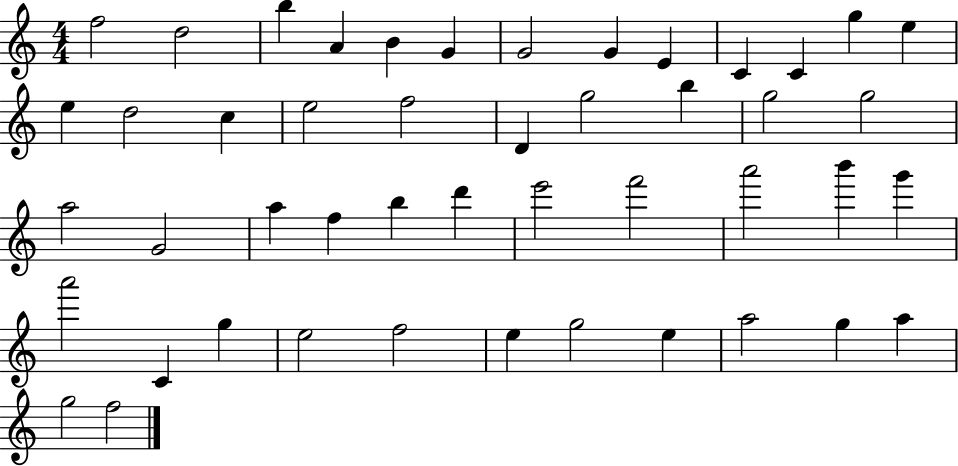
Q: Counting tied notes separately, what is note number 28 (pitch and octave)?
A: B5